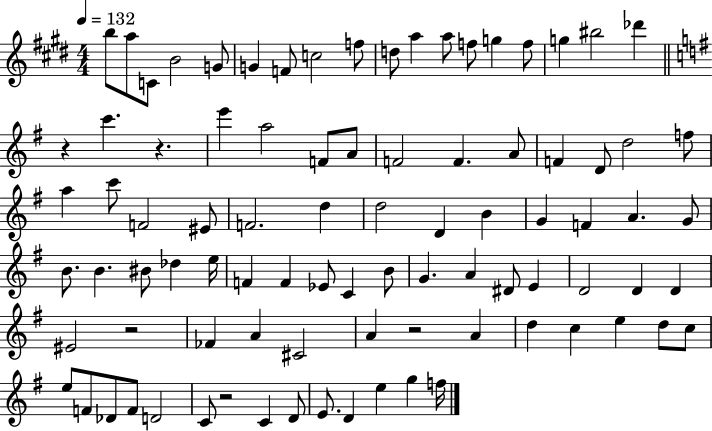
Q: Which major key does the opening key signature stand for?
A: E major